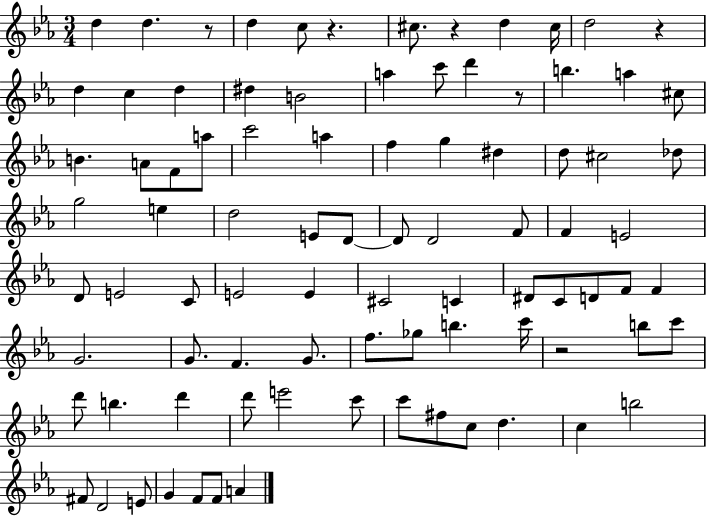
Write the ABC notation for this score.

X:1
T:
M:3/4
L:1/8
K:Eb
d2 d3 z | d2 c z3 | ^c3/2 z2 d2 ^c/2 | d4 z2 |
d2 c2 d2 | ^d2 =B4 | =a2 c' d'2 z | =b3 =a2 ^c |
=B3 =A F =a | c'4 =a2 | f2 g2 ^d2 | d ^c4 _d |
g4 =e2 | d4 =E D- | D D4 F | F2 =E4 |
D =E4 C | =E4 =E2 | ^C4 =C2 | ^D C =D F F2 |
G6 | G3/2 F3 G3/2 | f3/2 _g =b3 c'/2 | z4 =b c' |
d' =b3 d'2 | d' =e'4 c' | c' ^f c d3 | c2 =b4 |
^F D4 =E | G2 F F =A2 |]